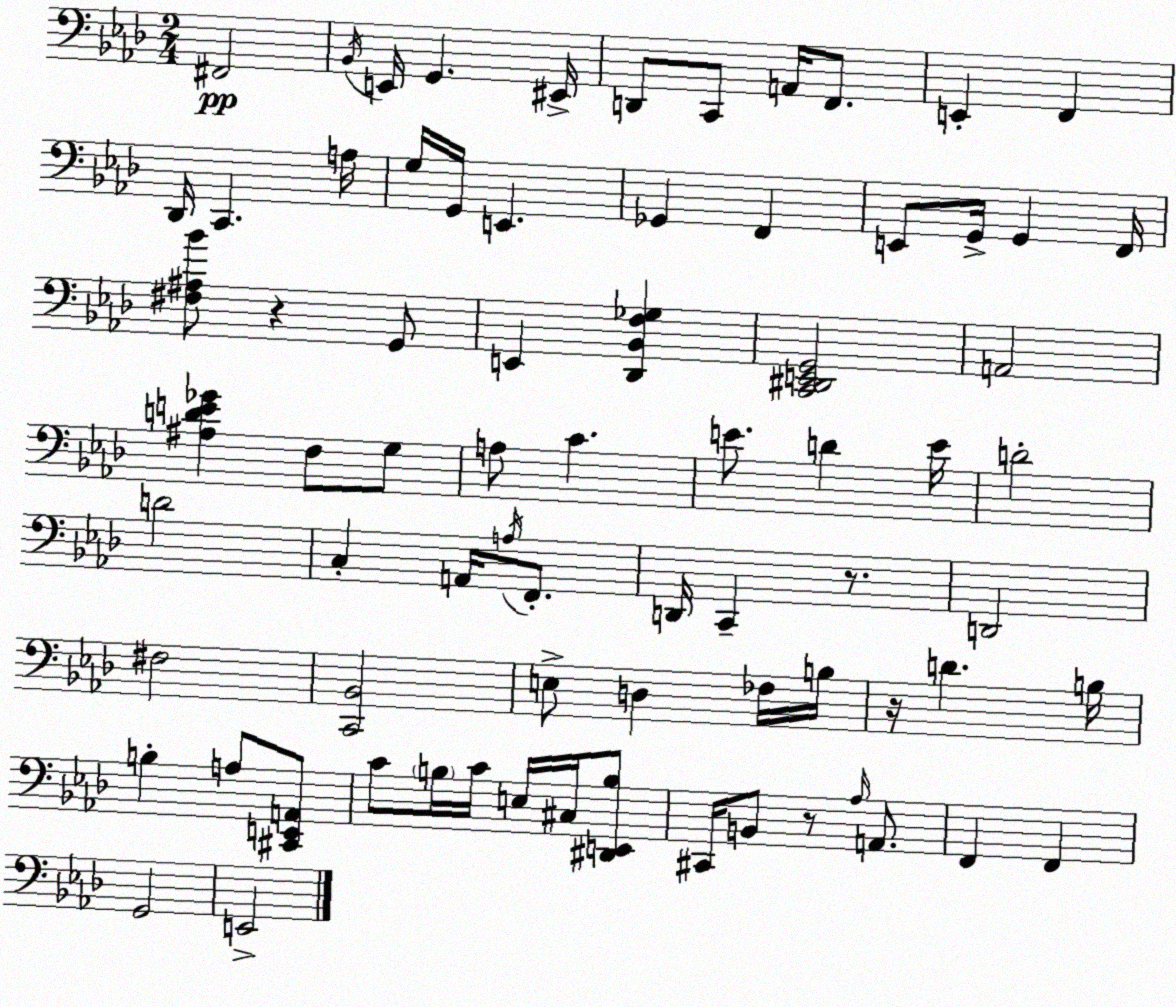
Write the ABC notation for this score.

X:1
T:
M:2/4
L:1/8
K:Ab clef=bass
!pp!^F,,4 | {/B,,/2} =E,,/2 G,,3 !accent!^E,,/2 | =D,, C,, =A,,/2 F,,3/2 | .=E,,2 F,,2 |
D,,/2 C,,3 =A,/2 | G,/2 G,,/2 =E,,3 | _G,,2 F,,2 | =E,, !accent!G,,/2 G,,2 F,,/2 |
[^F,^A,B] z2 G,, | =E,,2 [D,,B,,F,_G,]2 | [C,,^D,,=E,,G,,]4 | =A,,4 |
[^A,=D=E_G]2 F, =G, | =A, C3 | =E3/2 =D2 =E/2 | .=D4 |
=D4 | .C,2 =A,,/2 {/=A,/2} .F,,3/2 | =D,,/2 !tenuto!C,,2 z3/2 | =D,,4 |
^F,4 | [C,,B,,]4 | !accent!=E, =D,2 _F,/2 =B,/2 | z/2 =D3 =B,/2 |
.=B,2 =A, [^C,,=E,,=A,,] | C =B,/2 C/2 =E,/2 ^C,/2 [^D,,=E,,=B,] | ^C,,/2 =B,, z {A,/2} =A,,3/2 | F,,2 F,,2 |
G,,4 | !accent!=E,,4 |]